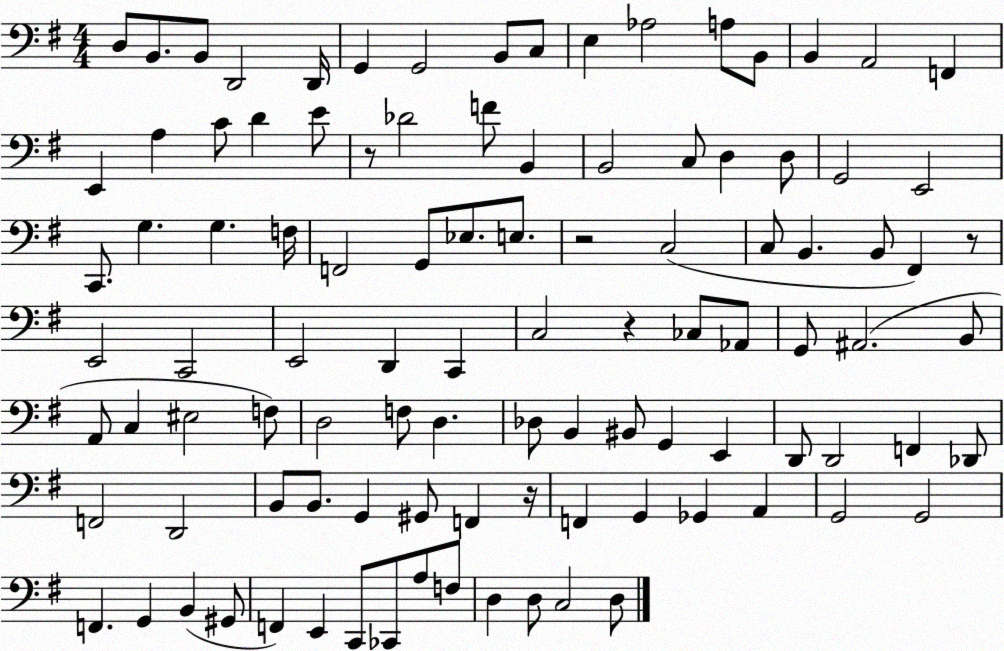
X:1
T:
M:4/4
L:1/8
K:G clef=bass
D, B,,3/2 B,, D,,4 D,,/2 | G,,2 G,,4 B,, C, | E,2 _A,4 =A, B,, | B,,2 A,,4 =F,,2 |
E,,2 A,2 C D2 E | z _D4 =F B,,2 | B,,4 C, D,2 D, | G,,4 E,,4 |
C,,3/2 G,3 G,3 =F,/2 | =F,,4 G,, _E,3/2 =E,3/2 | z4 (C,4 | C, B,,3 B,, F,,2) z |
E,,4 C,,4 | E,,4 D,,2 C,,2 | C,4 z2 _C, _A,, | G,, (^A,,6 B,, |
A,, C,2 ^E,4 =F,) | D,4 =F, D,3 | _D, B,,2 ^B,, G,,2 E,,2 | D,, D,,4 =F,,2 _D,, |
=F,,4 D,,4 | B,, B,,3/2 G,,2 ^G,, =F,,2 z/2 | =F,,2 G,,2 _G,,2 A,,2 | G,,4 G,,4 |
=F,,3 G,,2 (B,,2 ^G,, | =F,,2) E,,2 C,, _C,, A, =F, | D,2 D, C,4 D, |]